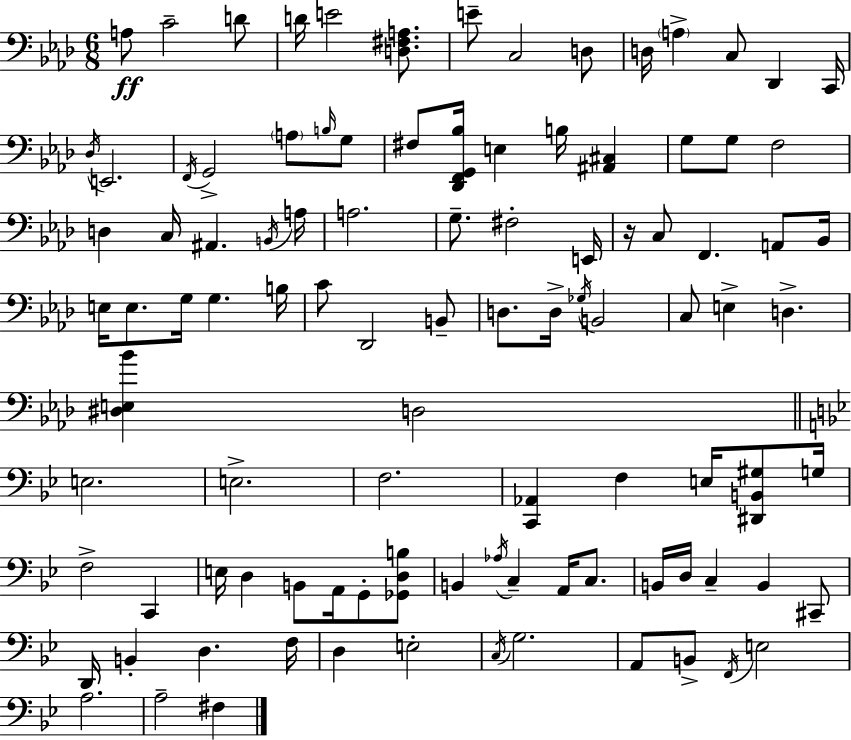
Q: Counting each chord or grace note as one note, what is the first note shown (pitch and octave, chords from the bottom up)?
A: A3